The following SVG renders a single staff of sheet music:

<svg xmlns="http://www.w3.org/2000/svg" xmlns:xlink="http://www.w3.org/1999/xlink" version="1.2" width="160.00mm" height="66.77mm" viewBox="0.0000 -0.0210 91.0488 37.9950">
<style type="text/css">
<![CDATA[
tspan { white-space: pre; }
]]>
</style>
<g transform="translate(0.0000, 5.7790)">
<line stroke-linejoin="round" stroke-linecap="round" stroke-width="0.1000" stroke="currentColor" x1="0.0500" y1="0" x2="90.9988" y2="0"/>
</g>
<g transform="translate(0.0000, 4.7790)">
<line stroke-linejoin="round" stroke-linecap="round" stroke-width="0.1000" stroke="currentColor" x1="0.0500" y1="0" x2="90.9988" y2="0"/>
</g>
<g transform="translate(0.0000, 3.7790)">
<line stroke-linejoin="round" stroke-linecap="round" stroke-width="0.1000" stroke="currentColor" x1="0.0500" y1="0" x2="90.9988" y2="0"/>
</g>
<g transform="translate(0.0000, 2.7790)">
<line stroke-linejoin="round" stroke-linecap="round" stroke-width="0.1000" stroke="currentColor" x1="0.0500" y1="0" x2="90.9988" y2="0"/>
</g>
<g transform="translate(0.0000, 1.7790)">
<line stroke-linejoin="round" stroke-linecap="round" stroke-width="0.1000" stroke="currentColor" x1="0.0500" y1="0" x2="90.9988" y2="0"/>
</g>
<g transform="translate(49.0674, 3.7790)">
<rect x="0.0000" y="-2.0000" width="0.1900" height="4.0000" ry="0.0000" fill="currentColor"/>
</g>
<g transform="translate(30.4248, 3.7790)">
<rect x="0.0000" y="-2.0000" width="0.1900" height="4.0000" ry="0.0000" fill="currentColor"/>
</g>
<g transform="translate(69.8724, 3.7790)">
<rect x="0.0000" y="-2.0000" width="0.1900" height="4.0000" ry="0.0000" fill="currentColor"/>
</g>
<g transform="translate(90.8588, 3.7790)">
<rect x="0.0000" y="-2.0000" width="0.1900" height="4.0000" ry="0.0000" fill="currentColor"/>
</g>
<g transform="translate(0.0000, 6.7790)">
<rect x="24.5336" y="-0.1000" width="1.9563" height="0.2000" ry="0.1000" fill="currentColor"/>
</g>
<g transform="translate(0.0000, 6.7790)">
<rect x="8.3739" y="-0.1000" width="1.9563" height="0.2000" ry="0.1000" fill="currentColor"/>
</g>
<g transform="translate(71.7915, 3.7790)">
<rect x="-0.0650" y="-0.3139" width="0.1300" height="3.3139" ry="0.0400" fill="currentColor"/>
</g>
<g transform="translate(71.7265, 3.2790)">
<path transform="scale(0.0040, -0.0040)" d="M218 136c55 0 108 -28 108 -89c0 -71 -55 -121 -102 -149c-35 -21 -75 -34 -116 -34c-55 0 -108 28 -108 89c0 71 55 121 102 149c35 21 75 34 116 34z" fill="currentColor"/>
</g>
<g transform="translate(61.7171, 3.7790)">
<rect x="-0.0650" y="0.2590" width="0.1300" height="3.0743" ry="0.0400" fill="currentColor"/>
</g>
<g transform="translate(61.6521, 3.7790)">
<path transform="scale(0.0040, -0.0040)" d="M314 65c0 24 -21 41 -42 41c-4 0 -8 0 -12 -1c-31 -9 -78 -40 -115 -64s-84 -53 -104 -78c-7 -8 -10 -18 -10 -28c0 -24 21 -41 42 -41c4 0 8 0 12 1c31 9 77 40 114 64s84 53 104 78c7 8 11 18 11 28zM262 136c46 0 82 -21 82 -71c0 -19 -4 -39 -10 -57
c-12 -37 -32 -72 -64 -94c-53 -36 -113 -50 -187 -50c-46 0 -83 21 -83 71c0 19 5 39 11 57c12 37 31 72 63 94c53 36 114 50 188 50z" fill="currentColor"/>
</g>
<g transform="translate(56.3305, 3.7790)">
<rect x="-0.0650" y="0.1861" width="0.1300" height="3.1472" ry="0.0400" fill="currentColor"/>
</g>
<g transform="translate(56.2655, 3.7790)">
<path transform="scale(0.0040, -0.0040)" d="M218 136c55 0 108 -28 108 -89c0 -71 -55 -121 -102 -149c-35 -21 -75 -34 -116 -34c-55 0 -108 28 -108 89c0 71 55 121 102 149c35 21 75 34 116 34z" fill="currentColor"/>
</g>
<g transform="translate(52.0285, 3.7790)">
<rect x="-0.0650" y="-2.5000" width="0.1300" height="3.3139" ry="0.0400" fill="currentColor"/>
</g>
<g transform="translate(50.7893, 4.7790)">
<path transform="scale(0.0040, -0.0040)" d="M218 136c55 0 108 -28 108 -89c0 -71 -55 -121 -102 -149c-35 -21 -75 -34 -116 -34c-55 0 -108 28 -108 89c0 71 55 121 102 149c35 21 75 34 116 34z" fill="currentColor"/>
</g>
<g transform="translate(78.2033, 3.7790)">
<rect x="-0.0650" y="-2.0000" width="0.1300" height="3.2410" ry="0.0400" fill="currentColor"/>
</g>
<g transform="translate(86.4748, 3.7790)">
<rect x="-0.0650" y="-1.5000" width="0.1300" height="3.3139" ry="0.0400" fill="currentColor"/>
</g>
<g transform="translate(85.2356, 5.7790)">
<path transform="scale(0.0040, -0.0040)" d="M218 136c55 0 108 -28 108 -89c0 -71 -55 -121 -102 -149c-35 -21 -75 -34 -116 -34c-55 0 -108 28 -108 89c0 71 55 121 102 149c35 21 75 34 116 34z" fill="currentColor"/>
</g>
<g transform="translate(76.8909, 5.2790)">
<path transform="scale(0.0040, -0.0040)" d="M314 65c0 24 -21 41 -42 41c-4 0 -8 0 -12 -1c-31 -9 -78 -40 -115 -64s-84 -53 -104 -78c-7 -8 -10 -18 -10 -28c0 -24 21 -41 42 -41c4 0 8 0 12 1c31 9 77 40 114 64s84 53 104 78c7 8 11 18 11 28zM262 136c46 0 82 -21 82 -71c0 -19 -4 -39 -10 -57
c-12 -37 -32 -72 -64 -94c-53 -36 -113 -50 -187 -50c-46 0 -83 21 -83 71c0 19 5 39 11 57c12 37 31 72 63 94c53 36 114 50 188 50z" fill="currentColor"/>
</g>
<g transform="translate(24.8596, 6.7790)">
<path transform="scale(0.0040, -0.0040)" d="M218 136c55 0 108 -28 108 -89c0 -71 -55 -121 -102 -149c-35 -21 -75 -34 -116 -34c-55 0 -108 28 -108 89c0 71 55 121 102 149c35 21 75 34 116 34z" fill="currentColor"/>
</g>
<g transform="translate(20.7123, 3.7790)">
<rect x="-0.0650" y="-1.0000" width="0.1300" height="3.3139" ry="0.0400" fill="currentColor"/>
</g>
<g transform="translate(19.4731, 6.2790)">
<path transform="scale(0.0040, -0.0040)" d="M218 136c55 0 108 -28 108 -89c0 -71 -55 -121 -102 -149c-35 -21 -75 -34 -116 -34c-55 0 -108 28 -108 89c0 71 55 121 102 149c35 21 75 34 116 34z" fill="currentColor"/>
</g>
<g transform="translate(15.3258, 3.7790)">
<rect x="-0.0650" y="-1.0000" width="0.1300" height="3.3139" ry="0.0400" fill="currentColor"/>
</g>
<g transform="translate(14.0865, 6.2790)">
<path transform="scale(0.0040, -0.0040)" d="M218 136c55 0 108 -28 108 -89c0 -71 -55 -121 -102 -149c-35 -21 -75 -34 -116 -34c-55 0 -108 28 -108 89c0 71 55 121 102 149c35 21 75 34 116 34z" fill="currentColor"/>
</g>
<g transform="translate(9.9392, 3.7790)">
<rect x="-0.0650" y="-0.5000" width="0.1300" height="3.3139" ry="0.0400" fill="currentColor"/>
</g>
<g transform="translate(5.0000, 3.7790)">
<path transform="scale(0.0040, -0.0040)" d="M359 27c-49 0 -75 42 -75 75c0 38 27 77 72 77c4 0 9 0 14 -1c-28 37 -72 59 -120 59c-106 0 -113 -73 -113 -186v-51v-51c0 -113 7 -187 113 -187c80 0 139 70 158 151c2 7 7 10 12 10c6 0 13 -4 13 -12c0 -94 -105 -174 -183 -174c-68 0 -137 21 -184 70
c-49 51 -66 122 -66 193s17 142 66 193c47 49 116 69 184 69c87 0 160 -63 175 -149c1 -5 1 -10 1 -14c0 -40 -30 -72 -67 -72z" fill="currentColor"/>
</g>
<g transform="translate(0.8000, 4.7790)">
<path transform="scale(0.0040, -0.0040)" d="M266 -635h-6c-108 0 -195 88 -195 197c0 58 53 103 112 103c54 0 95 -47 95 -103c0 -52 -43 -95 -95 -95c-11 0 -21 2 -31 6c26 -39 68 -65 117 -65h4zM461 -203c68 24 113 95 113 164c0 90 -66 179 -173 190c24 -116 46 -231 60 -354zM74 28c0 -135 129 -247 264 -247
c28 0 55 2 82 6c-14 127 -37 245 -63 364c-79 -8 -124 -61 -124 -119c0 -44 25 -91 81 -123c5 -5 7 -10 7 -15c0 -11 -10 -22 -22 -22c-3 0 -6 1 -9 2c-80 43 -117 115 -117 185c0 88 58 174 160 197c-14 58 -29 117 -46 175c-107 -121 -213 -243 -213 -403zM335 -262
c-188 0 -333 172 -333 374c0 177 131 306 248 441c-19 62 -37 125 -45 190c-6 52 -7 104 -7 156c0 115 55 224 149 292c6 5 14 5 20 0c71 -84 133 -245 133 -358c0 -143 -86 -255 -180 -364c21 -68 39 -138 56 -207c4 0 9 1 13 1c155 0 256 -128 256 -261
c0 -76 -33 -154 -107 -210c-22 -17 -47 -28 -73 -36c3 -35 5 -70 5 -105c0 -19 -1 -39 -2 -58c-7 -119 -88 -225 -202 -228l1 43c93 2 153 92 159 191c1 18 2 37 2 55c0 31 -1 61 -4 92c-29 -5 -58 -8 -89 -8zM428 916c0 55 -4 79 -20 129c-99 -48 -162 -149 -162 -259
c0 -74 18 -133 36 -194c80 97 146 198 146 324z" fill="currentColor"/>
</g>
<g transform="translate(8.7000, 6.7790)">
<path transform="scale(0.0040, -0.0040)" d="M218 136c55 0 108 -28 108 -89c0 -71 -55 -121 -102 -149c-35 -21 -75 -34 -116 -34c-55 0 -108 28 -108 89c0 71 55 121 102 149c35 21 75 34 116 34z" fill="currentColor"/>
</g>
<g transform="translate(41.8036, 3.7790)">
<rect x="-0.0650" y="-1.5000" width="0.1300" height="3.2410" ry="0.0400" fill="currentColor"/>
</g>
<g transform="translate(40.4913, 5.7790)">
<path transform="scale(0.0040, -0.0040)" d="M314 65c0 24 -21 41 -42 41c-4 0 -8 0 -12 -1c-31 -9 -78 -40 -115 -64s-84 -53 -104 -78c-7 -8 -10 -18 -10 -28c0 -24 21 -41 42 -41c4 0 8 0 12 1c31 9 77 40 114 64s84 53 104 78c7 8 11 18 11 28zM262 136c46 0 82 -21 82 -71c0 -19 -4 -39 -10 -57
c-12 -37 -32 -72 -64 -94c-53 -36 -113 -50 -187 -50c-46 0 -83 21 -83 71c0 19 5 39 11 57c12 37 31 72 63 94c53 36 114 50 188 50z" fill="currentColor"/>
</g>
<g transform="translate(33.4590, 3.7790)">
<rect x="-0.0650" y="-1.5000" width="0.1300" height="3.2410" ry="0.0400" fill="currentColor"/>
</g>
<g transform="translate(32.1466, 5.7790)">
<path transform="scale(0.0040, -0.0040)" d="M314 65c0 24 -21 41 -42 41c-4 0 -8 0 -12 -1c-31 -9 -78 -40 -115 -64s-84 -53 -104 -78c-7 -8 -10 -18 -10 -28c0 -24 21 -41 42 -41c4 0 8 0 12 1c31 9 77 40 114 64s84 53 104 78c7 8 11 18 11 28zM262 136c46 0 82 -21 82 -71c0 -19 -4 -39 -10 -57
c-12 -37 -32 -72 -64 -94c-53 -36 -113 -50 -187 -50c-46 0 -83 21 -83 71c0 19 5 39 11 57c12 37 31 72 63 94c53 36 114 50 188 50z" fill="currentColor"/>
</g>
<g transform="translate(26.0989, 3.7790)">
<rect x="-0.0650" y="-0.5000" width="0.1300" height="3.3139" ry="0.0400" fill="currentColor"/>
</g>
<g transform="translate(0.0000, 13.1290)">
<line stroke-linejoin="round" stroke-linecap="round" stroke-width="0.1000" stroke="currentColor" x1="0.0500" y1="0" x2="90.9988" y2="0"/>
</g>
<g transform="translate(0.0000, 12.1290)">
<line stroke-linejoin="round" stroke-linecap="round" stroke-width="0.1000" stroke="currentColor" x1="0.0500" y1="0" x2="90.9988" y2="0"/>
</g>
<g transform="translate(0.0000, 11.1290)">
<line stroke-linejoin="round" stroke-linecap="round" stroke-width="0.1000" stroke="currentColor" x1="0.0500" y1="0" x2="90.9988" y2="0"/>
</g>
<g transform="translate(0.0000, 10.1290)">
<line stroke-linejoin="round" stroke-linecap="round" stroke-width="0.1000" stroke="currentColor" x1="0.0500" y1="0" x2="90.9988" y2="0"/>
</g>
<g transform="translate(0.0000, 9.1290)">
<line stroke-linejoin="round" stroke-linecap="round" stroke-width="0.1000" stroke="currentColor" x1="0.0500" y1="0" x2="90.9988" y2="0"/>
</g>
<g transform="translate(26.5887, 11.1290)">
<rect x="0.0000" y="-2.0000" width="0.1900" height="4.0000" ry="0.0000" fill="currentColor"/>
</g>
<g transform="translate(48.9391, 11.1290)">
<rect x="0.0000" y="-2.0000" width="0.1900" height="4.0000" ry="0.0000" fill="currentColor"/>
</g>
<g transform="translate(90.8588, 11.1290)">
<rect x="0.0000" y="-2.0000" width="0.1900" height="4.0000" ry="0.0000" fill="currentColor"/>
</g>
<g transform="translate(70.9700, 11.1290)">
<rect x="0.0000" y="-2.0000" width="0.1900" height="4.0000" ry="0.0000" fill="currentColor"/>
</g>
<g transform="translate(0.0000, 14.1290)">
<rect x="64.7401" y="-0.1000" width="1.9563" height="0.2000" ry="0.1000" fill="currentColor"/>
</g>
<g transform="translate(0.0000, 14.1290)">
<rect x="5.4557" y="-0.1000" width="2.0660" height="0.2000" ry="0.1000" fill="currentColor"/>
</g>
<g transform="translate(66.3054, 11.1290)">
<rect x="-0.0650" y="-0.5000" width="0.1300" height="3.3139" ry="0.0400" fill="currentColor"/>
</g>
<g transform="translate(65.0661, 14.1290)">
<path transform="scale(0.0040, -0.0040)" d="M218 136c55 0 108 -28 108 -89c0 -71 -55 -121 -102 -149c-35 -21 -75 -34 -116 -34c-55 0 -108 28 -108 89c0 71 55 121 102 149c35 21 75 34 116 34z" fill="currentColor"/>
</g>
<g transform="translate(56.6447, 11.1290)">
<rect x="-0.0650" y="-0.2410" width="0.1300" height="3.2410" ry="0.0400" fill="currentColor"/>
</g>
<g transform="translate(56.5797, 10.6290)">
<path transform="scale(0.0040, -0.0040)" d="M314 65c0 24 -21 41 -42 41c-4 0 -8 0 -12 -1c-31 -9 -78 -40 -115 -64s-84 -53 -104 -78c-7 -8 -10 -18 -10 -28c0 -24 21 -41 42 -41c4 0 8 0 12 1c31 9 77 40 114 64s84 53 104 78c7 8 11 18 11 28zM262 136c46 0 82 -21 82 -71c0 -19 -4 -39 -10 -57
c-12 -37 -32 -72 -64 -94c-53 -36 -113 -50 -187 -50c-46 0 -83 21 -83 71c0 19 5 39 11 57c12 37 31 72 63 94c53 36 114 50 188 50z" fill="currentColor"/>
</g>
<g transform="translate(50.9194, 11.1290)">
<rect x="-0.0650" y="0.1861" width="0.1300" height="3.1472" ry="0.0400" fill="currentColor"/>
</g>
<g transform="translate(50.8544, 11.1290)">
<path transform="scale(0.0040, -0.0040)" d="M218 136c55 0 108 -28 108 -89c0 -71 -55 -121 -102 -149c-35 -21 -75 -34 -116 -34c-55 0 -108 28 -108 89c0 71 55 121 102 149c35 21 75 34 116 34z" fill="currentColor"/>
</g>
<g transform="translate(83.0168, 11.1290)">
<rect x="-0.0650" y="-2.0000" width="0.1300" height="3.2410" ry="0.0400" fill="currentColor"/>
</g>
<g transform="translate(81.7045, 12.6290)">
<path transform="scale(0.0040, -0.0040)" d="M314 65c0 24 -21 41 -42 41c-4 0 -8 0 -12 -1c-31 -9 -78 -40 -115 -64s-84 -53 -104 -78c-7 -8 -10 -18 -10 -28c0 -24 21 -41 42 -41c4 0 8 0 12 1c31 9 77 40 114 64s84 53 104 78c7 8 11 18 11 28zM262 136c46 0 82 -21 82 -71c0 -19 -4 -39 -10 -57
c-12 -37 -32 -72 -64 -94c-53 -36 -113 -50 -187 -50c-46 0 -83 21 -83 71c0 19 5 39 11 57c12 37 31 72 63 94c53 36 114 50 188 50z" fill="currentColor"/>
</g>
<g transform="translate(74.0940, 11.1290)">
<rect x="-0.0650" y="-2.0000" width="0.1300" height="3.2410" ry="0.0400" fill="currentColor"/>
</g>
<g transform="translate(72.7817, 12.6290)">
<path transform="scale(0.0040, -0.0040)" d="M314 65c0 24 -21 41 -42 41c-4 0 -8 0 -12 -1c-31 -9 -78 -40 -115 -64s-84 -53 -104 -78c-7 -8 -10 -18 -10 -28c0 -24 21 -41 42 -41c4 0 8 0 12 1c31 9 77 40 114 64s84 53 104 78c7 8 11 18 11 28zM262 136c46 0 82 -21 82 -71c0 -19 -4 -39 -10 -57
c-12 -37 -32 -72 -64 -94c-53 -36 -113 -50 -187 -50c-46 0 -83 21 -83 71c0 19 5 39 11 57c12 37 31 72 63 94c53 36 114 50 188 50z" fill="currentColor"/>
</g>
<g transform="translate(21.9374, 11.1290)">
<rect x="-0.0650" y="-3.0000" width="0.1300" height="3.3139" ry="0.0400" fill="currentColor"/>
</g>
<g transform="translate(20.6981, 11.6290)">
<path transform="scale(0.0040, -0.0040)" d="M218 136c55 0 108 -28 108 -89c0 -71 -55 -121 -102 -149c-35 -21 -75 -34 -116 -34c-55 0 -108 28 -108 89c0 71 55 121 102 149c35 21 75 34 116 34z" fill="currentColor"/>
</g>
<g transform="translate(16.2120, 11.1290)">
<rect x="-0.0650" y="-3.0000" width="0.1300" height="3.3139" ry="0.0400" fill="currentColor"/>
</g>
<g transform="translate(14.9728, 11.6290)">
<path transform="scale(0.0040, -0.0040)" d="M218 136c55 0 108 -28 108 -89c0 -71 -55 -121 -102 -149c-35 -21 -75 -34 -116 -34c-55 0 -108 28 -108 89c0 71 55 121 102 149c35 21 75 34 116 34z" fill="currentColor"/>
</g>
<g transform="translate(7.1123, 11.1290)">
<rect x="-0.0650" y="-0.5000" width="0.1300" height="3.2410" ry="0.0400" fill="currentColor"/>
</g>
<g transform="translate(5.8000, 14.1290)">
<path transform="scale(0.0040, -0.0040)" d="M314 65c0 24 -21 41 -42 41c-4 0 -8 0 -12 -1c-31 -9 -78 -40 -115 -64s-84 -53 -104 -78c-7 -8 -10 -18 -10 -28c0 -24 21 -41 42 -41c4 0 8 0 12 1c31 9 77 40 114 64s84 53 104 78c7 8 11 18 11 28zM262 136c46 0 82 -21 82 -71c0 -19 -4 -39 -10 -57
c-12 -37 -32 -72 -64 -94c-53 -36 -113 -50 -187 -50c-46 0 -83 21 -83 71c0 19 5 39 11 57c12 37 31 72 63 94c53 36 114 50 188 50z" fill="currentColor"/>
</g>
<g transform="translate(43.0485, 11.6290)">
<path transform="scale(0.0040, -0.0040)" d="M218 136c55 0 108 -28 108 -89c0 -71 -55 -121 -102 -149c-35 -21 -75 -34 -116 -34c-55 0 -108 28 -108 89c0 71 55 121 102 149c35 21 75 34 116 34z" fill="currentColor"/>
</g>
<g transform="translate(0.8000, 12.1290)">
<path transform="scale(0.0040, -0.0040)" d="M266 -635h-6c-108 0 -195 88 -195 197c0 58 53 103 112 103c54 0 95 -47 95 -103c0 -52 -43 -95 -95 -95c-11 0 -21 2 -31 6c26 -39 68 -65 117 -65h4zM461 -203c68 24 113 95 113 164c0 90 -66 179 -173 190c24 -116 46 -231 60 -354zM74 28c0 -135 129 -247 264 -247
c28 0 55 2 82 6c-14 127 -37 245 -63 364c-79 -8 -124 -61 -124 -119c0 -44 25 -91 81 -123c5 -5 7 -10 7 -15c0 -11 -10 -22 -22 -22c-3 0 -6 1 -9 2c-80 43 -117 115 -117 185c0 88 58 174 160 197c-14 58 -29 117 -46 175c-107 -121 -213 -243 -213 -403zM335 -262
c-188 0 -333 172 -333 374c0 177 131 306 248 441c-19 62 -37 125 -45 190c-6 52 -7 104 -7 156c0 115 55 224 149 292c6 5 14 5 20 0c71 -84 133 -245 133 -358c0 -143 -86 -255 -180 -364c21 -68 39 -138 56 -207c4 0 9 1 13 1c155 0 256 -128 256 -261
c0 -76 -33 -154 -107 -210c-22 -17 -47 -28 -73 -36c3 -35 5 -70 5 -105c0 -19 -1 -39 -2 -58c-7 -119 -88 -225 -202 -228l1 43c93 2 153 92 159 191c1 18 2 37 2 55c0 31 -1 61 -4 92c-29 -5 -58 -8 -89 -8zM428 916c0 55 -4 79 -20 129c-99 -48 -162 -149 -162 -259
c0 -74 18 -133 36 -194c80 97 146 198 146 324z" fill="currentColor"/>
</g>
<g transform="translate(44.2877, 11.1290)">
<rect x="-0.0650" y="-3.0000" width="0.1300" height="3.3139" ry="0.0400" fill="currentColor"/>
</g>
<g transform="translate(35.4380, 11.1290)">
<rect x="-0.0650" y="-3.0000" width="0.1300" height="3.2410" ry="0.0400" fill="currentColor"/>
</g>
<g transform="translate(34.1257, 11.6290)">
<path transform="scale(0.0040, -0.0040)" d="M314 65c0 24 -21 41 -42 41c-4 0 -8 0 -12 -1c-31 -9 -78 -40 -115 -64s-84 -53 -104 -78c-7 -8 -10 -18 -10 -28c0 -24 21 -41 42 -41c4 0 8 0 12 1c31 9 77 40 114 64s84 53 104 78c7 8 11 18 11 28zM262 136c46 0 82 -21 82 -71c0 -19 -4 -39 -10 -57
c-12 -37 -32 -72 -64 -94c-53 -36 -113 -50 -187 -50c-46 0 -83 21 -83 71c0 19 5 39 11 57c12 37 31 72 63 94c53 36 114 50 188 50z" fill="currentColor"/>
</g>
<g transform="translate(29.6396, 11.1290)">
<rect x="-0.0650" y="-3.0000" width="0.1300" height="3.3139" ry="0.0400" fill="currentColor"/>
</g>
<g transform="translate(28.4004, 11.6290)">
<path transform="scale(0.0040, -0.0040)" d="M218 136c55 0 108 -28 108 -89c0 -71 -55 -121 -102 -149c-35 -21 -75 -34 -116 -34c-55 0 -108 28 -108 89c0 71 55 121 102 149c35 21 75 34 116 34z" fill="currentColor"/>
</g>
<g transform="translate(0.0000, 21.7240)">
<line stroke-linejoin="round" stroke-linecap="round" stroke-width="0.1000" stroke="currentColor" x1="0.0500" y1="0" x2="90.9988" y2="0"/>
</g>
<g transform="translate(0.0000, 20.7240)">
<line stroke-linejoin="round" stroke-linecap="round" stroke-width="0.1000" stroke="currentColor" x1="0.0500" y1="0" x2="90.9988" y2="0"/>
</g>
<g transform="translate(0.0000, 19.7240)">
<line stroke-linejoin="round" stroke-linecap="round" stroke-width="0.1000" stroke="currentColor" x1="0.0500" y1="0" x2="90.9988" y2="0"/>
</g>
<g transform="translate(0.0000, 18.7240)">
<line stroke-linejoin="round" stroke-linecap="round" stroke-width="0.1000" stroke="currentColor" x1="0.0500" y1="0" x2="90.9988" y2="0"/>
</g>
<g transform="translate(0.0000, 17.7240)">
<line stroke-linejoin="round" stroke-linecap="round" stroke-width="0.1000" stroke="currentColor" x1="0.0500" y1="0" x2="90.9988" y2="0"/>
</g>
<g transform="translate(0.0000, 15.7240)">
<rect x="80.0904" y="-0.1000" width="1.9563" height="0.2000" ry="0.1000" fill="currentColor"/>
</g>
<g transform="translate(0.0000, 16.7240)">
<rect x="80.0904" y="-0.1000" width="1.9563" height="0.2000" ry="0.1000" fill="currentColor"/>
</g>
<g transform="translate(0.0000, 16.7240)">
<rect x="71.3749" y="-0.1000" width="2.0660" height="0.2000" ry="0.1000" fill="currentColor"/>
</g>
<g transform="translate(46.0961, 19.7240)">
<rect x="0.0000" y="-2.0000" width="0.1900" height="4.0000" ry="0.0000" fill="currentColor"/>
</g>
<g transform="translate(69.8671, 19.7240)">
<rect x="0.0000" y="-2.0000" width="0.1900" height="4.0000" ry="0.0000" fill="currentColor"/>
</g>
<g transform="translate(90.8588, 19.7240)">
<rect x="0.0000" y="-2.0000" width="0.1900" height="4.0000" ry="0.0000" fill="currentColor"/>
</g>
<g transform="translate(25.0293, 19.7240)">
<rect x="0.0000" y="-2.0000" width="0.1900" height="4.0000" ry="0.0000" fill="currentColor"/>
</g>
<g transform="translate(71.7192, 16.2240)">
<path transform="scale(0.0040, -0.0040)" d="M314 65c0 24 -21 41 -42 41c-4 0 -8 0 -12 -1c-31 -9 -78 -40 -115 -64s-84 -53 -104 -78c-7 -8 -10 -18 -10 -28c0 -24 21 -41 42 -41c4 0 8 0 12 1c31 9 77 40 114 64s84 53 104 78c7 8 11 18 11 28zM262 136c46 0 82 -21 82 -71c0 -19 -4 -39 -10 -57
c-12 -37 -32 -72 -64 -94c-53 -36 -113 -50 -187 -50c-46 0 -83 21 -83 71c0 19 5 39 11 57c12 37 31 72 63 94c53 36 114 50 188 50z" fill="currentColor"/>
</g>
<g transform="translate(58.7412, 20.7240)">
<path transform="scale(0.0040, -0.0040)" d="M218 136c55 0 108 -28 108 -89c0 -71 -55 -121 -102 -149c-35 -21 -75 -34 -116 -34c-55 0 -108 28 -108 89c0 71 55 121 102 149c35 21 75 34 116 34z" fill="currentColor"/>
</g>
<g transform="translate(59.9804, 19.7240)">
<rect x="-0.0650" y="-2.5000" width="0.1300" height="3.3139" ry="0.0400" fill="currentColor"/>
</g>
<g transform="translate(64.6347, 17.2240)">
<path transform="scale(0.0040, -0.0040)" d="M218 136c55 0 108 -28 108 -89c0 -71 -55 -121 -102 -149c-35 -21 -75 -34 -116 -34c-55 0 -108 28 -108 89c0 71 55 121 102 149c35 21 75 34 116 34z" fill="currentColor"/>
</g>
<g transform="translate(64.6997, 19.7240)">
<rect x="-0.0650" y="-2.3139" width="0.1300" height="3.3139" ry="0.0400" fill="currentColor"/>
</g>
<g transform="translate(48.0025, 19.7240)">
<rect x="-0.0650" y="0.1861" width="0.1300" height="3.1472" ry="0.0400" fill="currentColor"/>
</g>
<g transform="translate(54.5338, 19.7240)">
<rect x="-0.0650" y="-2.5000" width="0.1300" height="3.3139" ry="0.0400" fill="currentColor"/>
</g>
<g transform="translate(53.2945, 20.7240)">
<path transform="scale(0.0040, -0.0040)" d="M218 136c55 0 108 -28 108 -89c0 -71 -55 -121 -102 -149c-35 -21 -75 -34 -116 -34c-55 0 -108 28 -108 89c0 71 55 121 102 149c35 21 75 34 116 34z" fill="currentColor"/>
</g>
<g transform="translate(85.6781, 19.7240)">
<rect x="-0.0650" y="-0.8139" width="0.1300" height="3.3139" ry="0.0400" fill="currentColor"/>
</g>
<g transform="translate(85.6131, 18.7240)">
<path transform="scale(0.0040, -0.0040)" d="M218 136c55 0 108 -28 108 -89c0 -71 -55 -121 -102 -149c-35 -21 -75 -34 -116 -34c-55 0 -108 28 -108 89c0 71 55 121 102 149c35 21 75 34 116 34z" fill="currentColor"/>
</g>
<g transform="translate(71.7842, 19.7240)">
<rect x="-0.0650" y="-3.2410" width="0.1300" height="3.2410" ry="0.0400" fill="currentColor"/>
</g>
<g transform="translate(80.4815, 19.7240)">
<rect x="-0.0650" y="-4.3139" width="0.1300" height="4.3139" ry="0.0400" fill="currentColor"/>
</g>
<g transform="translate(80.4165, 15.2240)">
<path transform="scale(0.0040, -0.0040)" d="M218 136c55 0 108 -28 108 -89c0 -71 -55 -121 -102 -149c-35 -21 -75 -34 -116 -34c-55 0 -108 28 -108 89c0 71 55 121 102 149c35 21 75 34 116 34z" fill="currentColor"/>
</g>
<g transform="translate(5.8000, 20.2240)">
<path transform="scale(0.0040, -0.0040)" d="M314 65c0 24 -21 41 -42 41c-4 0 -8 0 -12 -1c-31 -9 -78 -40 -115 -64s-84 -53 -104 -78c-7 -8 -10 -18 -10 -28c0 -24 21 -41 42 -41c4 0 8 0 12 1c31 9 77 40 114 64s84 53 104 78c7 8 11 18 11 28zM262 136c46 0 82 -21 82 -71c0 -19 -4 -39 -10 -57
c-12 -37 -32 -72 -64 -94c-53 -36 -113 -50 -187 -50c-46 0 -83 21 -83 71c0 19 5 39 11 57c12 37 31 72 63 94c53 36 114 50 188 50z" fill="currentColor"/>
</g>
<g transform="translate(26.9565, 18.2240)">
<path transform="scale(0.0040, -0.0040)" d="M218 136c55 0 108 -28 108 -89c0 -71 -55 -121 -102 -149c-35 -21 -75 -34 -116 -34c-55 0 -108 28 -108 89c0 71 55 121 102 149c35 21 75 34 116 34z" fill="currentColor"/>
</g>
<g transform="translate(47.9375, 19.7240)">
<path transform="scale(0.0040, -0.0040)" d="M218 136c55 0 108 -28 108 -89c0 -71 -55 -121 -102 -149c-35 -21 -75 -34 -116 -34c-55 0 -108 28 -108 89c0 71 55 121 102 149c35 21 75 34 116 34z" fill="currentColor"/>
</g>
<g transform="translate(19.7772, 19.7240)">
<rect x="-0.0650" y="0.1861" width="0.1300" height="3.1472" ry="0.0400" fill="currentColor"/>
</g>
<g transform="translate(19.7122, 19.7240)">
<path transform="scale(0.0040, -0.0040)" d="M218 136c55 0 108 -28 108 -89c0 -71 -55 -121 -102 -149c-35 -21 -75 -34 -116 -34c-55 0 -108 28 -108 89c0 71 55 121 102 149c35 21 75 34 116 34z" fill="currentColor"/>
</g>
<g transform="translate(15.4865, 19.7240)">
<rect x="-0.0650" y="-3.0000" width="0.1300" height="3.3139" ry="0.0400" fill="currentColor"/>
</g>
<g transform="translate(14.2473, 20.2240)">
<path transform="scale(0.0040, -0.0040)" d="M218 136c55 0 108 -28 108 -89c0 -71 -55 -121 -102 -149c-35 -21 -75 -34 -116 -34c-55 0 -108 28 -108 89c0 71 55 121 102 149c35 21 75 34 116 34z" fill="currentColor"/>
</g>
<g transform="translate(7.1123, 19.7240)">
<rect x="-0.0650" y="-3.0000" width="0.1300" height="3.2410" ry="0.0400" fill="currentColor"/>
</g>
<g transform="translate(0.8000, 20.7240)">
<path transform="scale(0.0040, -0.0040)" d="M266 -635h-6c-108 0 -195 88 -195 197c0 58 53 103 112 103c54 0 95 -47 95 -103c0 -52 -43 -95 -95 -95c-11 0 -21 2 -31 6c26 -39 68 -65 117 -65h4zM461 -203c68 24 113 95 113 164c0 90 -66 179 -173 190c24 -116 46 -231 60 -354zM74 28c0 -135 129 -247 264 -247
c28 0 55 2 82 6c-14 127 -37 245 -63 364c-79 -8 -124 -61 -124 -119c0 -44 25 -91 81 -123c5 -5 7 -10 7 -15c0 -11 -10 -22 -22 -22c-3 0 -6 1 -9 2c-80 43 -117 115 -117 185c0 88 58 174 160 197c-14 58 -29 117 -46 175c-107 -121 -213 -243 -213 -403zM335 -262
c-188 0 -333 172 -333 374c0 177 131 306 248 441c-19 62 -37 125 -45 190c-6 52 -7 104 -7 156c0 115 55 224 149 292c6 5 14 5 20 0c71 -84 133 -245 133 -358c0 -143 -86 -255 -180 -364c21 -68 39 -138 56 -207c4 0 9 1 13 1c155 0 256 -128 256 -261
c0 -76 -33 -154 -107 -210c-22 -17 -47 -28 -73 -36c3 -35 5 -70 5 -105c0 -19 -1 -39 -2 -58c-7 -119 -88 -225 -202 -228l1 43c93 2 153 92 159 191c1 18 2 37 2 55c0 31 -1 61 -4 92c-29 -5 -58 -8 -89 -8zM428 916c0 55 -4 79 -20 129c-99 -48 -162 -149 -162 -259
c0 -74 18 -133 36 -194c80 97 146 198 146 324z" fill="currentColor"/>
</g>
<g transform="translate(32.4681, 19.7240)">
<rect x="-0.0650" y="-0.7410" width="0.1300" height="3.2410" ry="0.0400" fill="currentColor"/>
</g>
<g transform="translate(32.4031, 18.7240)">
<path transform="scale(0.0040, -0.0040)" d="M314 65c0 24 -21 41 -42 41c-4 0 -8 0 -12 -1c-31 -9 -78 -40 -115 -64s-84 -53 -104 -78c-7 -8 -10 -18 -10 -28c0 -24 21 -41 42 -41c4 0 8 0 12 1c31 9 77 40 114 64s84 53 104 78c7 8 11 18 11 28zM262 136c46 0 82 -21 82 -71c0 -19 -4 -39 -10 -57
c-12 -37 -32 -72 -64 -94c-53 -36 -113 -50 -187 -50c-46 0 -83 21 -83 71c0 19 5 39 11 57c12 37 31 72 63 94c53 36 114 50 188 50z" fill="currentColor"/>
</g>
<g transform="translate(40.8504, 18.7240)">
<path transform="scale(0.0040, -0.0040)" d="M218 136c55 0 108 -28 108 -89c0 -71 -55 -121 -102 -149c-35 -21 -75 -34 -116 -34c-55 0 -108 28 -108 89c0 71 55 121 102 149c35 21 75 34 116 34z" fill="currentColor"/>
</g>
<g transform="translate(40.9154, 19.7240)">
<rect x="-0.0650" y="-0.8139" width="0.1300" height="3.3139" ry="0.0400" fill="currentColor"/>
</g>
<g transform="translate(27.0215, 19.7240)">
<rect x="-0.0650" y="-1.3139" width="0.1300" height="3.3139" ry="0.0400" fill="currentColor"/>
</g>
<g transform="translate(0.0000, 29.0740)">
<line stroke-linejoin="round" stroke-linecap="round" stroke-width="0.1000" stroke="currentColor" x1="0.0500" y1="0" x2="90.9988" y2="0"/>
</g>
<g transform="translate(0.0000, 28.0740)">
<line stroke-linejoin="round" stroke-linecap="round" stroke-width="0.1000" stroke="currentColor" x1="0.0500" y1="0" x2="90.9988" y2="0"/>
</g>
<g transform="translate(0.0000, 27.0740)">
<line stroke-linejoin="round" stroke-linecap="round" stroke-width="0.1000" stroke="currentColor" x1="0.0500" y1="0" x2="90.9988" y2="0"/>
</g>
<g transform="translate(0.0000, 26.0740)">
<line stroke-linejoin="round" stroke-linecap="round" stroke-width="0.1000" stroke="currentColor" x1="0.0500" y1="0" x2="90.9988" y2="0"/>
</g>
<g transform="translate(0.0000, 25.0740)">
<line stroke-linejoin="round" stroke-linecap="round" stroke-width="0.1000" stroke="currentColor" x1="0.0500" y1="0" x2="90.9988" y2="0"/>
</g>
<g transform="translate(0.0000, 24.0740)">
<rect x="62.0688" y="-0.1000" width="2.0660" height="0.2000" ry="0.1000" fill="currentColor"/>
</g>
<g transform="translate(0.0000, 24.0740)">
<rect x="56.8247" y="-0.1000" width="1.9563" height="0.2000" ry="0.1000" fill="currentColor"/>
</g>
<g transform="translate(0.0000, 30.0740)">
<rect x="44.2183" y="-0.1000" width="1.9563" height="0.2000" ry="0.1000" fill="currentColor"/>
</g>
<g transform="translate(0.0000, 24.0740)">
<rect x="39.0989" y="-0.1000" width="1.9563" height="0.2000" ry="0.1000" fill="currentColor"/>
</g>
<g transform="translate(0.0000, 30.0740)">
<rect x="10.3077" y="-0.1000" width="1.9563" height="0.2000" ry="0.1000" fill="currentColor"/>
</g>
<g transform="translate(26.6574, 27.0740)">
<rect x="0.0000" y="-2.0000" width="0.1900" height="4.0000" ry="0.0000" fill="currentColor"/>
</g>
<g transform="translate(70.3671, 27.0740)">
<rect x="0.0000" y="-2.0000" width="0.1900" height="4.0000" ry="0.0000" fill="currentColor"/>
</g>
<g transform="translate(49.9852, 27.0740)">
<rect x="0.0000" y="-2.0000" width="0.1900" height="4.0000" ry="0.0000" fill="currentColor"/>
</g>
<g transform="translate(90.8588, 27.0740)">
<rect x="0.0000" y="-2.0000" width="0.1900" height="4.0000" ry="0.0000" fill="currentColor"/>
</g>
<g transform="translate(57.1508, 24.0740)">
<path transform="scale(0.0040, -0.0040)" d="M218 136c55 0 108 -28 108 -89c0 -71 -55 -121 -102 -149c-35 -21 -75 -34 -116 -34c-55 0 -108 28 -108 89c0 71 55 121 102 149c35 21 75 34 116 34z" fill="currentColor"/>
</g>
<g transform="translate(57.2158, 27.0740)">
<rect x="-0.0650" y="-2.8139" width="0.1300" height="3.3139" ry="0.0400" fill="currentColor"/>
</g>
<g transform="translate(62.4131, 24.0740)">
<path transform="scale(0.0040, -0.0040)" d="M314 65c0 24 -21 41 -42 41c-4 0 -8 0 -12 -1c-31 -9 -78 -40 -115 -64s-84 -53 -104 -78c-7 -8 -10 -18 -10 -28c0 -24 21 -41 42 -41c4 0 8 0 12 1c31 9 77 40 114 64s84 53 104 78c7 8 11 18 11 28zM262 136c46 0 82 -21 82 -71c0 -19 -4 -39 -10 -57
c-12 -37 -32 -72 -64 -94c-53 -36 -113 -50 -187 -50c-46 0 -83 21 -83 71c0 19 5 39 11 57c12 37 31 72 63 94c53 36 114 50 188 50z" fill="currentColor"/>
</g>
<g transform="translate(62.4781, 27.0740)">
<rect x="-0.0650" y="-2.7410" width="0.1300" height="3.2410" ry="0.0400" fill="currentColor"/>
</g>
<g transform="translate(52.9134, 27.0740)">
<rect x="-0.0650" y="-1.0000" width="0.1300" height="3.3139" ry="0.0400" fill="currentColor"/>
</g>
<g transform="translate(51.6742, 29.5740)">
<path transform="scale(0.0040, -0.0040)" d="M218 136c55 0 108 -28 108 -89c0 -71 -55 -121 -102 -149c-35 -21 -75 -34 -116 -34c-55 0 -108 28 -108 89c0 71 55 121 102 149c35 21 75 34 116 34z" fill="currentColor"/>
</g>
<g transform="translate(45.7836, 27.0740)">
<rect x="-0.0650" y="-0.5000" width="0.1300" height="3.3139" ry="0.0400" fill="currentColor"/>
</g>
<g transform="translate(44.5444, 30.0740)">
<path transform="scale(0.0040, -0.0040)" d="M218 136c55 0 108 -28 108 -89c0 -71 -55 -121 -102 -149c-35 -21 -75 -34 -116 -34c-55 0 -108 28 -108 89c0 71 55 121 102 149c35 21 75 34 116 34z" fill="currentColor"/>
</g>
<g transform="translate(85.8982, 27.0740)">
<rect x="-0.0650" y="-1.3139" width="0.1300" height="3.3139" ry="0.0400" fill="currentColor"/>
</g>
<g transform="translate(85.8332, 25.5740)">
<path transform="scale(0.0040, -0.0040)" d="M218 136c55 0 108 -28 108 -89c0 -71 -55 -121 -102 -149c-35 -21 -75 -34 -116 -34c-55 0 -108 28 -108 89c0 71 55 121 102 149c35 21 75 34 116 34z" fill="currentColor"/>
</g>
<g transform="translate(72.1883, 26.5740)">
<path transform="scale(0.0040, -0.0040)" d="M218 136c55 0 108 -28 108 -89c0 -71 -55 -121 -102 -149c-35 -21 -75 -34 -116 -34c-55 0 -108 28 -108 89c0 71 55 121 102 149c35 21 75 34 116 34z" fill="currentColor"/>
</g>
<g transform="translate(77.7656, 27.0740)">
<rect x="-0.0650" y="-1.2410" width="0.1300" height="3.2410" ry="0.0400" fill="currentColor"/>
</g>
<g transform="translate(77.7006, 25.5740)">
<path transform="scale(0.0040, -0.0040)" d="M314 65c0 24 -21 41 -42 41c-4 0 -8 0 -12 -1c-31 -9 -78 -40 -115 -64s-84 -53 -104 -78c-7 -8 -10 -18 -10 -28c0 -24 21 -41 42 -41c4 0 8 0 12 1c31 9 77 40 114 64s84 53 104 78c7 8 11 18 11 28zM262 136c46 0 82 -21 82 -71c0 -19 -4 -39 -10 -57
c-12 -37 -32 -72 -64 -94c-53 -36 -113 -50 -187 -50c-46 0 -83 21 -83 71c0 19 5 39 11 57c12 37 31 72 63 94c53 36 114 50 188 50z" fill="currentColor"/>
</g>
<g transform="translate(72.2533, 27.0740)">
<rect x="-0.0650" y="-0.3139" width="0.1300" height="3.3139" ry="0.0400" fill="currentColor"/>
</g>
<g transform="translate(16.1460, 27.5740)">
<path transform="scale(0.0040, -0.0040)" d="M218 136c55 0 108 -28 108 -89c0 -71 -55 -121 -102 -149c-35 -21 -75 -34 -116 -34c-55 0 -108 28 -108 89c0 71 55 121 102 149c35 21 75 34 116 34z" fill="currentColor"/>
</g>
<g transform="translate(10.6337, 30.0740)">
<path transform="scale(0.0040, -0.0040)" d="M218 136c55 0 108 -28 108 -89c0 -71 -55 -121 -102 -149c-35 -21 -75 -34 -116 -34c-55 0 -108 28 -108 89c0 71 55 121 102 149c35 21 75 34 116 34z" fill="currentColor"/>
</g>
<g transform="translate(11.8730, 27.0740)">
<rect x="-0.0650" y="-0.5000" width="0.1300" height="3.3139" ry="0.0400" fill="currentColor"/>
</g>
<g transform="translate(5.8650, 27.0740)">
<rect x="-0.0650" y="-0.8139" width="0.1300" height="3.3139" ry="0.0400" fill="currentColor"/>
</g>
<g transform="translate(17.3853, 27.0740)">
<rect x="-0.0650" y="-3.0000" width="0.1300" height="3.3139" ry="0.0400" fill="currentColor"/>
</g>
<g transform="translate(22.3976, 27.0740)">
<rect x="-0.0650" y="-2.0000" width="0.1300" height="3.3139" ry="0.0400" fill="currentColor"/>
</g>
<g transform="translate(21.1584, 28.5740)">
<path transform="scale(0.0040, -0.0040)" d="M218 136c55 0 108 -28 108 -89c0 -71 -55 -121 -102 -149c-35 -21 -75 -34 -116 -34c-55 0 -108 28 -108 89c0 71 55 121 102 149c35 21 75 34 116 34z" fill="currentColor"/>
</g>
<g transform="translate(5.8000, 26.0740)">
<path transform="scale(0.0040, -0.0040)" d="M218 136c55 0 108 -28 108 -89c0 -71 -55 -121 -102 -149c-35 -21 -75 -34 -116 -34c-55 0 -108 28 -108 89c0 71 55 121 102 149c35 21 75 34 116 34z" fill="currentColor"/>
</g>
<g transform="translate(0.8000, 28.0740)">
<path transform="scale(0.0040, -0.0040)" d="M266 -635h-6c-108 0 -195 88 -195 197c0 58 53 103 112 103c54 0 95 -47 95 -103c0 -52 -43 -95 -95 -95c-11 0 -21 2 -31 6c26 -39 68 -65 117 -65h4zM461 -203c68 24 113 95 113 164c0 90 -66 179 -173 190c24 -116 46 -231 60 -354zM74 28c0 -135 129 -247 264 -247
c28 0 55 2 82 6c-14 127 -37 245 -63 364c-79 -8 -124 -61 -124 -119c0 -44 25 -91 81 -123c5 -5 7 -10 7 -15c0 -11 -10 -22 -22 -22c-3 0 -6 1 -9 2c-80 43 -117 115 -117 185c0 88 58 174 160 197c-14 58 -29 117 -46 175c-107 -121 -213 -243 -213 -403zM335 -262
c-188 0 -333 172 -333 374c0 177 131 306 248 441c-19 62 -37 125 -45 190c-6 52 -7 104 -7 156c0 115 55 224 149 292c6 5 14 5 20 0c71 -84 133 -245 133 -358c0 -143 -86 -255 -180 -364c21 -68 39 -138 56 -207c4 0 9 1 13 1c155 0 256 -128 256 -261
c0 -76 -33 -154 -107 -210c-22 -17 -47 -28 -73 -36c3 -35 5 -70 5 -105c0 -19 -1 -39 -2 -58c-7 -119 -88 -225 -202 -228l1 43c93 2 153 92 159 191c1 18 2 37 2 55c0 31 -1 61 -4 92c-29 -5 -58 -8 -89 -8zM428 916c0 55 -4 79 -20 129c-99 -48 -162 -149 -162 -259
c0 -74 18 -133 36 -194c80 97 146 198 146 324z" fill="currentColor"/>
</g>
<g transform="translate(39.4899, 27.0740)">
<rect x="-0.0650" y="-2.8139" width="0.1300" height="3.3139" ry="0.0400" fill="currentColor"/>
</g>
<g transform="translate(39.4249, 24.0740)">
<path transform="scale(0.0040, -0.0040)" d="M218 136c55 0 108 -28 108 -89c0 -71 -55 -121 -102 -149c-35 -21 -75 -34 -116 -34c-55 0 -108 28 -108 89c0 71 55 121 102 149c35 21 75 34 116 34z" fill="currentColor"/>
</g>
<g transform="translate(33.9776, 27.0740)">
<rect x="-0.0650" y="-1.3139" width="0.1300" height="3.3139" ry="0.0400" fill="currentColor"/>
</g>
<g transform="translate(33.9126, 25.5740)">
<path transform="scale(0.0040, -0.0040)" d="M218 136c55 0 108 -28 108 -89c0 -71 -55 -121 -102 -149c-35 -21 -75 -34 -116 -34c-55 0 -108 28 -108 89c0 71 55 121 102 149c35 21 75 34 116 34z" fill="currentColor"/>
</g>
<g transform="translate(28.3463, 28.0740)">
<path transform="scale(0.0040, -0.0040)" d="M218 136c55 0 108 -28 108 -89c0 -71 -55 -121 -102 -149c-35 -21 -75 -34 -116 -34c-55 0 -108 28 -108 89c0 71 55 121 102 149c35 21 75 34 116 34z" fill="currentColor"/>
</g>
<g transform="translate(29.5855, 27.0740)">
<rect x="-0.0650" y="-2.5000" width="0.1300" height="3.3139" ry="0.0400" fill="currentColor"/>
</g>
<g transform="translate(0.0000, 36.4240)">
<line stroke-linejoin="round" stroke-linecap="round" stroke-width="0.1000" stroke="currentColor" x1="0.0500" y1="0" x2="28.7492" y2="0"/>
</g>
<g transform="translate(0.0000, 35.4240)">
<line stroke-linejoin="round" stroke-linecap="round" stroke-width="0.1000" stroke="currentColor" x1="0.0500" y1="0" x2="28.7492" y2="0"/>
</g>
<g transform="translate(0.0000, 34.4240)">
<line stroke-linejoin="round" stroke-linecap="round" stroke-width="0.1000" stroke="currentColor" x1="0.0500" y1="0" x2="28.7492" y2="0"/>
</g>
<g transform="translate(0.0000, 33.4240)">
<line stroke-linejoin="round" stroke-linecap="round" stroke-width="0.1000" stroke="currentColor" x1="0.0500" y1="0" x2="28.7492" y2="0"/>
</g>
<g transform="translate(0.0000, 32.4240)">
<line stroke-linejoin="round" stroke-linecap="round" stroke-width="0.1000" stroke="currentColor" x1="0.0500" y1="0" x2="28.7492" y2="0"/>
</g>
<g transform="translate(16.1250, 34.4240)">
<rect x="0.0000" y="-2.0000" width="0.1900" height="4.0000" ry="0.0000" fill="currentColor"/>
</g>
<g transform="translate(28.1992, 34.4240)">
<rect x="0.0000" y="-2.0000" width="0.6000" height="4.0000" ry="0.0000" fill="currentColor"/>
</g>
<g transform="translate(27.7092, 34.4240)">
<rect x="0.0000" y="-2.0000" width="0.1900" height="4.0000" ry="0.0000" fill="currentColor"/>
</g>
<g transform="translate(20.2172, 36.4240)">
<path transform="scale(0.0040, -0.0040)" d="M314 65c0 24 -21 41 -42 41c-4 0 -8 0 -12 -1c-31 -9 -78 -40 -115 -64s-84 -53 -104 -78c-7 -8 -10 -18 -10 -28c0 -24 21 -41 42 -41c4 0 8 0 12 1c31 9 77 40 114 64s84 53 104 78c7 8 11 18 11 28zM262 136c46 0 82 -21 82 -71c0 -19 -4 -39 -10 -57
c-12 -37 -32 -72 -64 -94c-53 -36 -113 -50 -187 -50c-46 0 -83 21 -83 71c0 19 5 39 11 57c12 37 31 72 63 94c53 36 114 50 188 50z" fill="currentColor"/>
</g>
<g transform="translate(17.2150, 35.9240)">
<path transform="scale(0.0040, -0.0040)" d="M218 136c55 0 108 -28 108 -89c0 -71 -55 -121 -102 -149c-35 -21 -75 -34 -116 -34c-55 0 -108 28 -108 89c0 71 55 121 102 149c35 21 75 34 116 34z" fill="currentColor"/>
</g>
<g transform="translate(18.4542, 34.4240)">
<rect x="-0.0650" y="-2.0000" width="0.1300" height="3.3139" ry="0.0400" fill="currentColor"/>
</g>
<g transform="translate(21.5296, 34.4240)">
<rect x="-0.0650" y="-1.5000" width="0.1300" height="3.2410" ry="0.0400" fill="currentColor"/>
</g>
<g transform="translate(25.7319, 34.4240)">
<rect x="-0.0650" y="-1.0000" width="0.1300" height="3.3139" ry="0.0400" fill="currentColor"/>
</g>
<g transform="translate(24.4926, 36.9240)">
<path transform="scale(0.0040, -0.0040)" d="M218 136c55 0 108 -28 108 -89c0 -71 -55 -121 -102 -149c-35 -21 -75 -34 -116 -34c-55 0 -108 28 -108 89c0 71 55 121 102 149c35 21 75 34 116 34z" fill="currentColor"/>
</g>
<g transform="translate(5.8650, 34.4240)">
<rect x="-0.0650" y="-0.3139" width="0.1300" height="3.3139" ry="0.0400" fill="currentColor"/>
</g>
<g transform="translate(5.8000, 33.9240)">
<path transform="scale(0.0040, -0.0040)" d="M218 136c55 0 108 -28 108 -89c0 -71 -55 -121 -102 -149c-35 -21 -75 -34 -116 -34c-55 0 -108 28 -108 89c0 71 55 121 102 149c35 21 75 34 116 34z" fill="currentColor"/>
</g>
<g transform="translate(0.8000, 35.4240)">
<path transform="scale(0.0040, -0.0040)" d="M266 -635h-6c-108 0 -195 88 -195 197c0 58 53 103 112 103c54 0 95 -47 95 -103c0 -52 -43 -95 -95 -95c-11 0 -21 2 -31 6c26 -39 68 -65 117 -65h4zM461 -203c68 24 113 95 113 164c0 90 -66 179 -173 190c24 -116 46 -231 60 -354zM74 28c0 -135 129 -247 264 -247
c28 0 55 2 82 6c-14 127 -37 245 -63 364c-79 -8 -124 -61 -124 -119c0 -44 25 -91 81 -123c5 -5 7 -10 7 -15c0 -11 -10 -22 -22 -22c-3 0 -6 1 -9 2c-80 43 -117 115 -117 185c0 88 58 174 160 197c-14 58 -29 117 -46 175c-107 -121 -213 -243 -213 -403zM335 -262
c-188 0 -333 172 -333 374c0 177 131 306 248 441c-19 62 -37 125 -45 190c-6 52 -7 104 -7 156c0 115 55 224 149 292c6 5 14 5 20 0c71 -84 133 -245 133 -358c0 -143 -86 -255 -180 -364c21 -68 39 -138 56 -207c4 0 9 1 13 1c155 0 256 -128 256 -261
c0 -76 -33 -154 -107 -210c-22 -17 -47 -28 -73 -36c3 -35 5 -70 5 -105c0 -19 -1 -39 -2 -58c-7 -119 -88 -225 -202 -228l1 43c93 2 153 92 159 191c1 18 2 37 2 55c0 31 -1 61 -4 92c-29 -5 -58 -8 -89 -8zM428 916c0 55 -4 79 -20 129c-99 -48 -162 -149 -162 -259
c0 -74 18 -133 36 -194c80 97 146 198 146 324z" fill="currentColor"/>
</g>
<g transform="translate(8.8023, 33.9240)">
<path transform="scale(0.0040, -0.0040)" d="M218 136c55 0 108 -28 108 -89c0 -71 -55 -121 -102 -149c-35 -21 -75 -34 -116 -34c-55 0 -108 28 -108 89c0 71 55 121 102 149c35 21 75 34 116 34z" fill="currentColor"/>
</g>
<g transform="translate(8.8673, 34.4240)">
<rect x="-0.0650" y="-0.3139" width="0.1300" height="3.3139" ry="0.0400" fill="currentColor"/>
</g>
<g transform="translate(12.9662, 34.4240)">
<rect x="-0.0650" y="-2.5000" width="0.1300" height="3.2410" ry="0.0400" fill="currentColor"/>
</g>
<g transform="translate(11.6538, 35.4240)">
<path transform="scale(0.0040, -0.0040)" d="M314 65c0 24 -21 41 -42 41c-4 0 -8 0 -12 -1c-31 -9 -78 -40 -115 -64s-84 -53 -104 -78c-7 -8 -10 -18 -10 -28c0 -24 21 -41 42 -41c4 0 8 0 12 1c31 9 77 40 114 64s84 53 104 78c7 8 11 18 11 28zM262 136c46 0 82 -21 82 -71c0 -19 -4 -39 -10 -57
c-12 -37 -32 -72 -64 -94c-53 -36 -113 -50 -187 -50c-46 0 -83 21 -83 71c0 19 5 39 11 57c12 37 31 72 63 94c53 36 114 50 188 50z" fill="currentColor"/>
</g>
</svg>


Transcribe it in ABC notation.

X:1
T:
M:C
L:1/8
K:C
C2 D2 D2 C2 | E4 E4 | G2 B2 B4 | c2 F4 E2 |
C4 A2 A2 | A2 A4 A2 | B2 c4 C2 | F4 F4 |
A4 A2 B2 | e2 d4 d2 | B2 G2 G2 g2 | b4 d'2 d2 |
d2 C2 A2 F2 | G2 e2 a2 C2 | D2 a2 a4 | c2 e4 e2 |
c2 c2 G4 | F2 E4 D2 |]